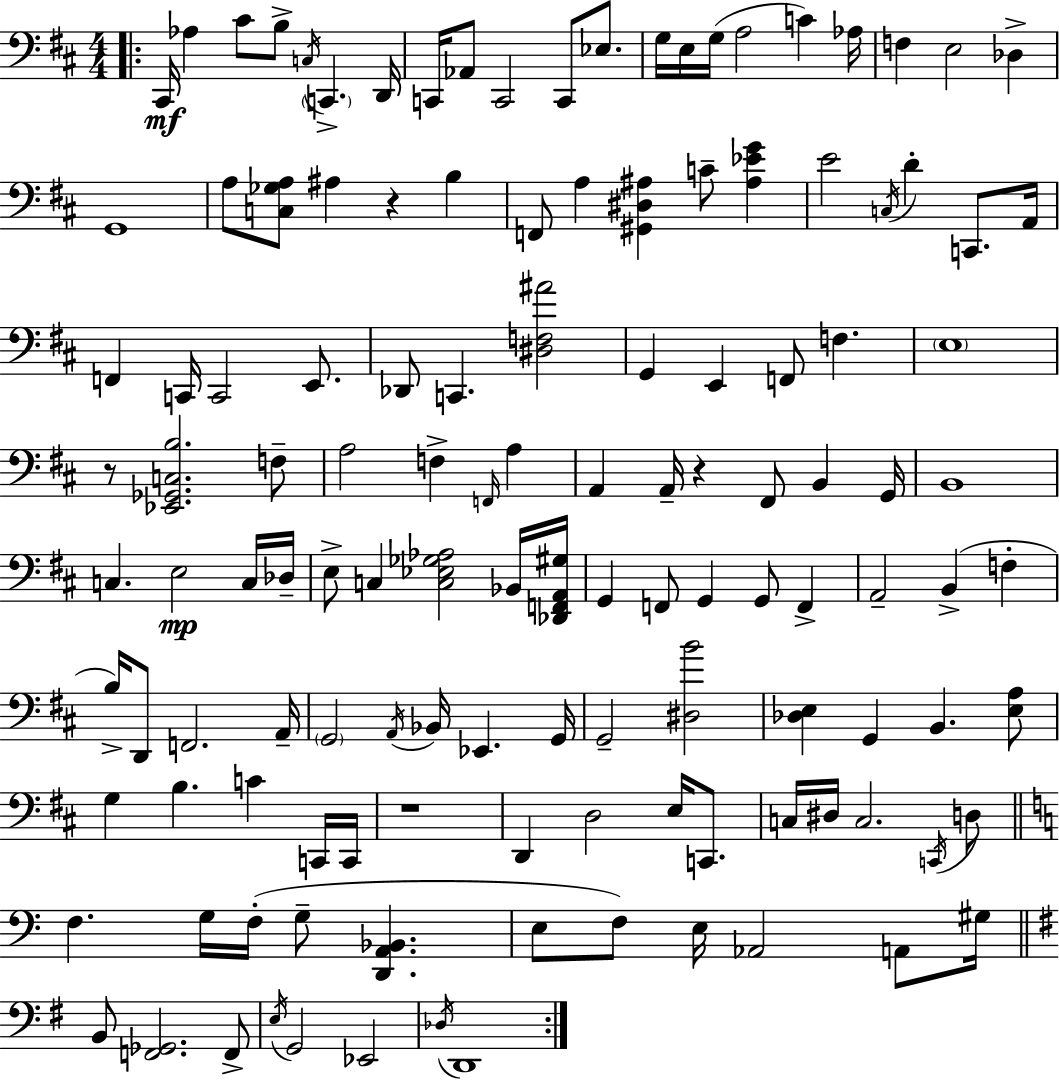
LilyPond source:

{
  \clef bass
  \numericTimeSignature
  \time 4/4
  \key d \major
  \repeat volta 2 { \bar ".|:" cis,16\mf aes4 cis'8 b8-> \acciaccatura { c16 } \parenthesize c,4.-> d,16 | c,16 aes,8 c,2 c,8 ees8. | g16 e16 g16( a2 c'4) aes16 | f4 e2 des4-> | \break g,1 | a8 <c ges a>8 ais4 r4 b4 | f,8 a4 <gis, dis ais>4 c'8-- <ais ees' g'>4 | e'2 \acciaccatura { c16 } d'4-. c,8. a,16 | \break f,4 c,16 c,2 e,8. | des,8 c,4. <dis f ais'>2 | g,4 e,4 f,8 f4. | \parenthesize e1 | \break r8 <ees, ges, c b>2. f8-- | a2 f4-> \grace { f,16 } a4 | a,4 a,16-- r4 fis,8 b,4 g,16 | b,1 | \break c4. e2\mp c16 des16-- | e8-> c4 <c ees ges aes>2 bes,16 <des, f, a, gis>16 | g,4 f,8 g,4 g,8 f,4-> | a,2-- b,4->( f4-. | \break b16->) d,8 f,2. a,16-- | \parenthesize g,2 \acciaccatura { a,16 } bes,16 ees,4. g,16 | g,2-- <dis b'>2 | <des e>4 g,4 b,4. <e a>8 | \break g4 b4. c'4 c,16 c,16 | r1 | d,4 d2 e16 c,8. | c16 dis16 c2. \acciaccatura { c,16 } d8 | \break \bar "||" \break \key c \major f4. g16 f16-.( g8-- <d, a, bes,>4. | e8 f8) e16 aes,2 a,8 gis16 | \bar "||" \break \key g \major b,8 <f, ges,>2. f,8-> | \acciaccatura { e16 } g,2 ees,2 | \acciaccatura { des16 } d,1 | }
}